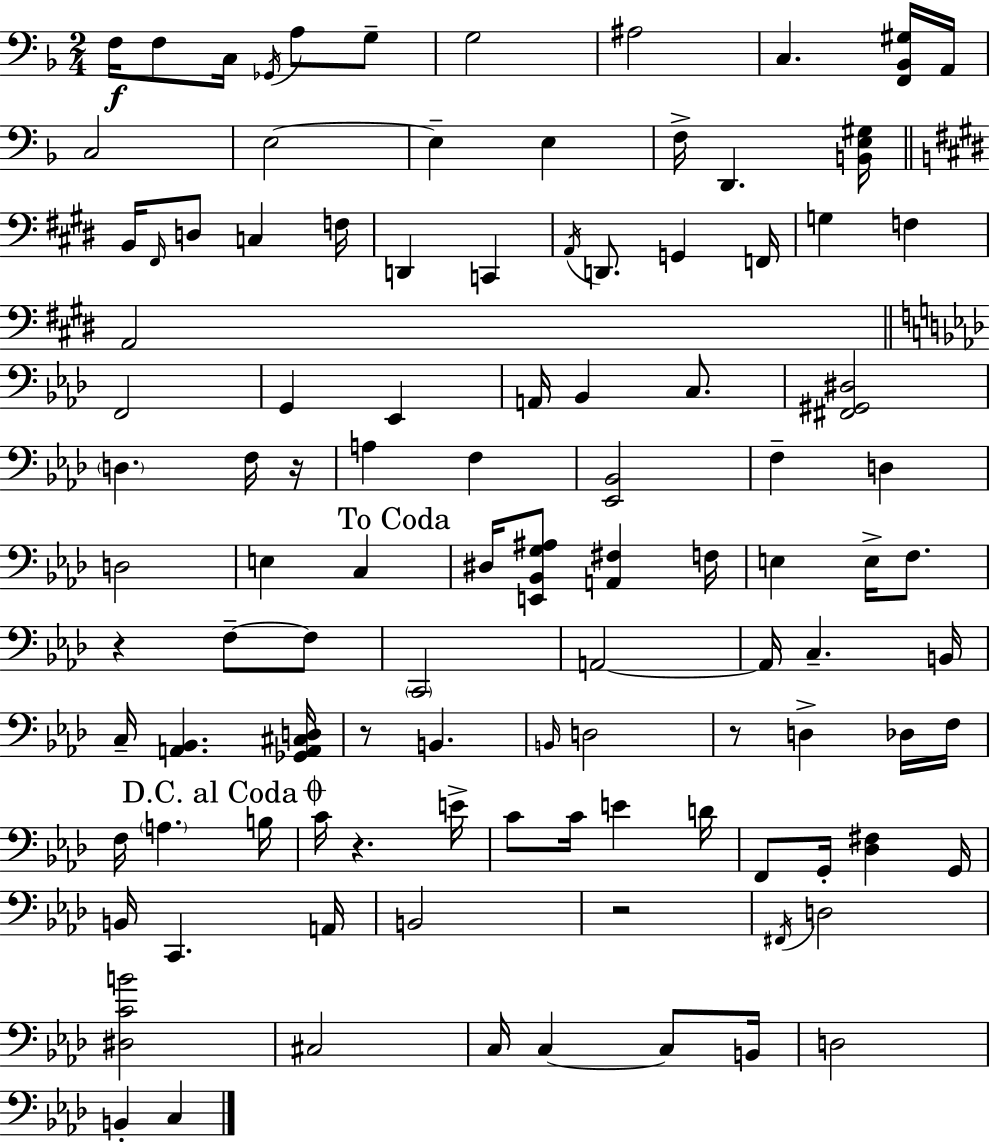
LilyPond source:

{
  \clef bass
  \numericTimeSignature
  \time 2/4
  \key f \major
  f16\f f8 c16 \acciaccatura { ges,16 } a8 g8-- | g2 | ais2 | c4. <f, bes, gis>16 a,16 | \break c2 | e2~ | e4-- e4 | f16-> d,4. <b, e gis>16 | \break \bar "||" \break \key e \major b,16 \grace { fis,16 } d8 c4 f16 | d,4 c,4 | \acciaccatura { a,16 } d,8. g,4 f,16 | g4 f4 | \break a,2 | \bar "||" \break \key aes \major f,2 | g,4 ees,4 | a,16 bes,4 c8. | <fis, gis, dis>2 | \break \parenthesize d4. f16 r16 | a4 f4 | <ees, bes,>2 | f4-- d4 | \break d2 | e4 c4 | \once \override Score.RehearsalMark.break-visibility = #begin-of-line-invisible \once \override Score.RehearsalMark.self-alignment-X = #RIGHT \mark "To Coda" dis16 <e, bes, g ais>8 <a, fis>4 f16 | e4 e16-> f8. | \break r4 f8--~ f8 | \parenthesize c,2 | a,2~ | a,16 c4.-- b,16 | \break c16-- <a, bes,>4. <ges, a, cis d>16 | r8 b,4. | \grace { b,16 } d2 | r8 d4-> des16 f16 | \break f16 \parenthesize a4. b16 | \once \override Score.RehearsalMark.break-visibility = #begin-of-line-invisible \once \override Score.RehearsalMark.self-alignment-X = #RIGHT \mark "D.C. al Coda" <>^\markup { \musicglyph "scripts.coda" } c'16 r4. e'16-> | c'8 c'16 e'4 d'16 | f,8 g,16-. <des fis>4 g,16 | \break b,16 c,4. a,16 | b,2 | r2 | \acciaccatura { fis,16 } d2 | \break <dis c' b'>2 | cis2 | c16 c4~ c8 b,16 | d2 | \break b,4-. c4 | \bar "|."
}